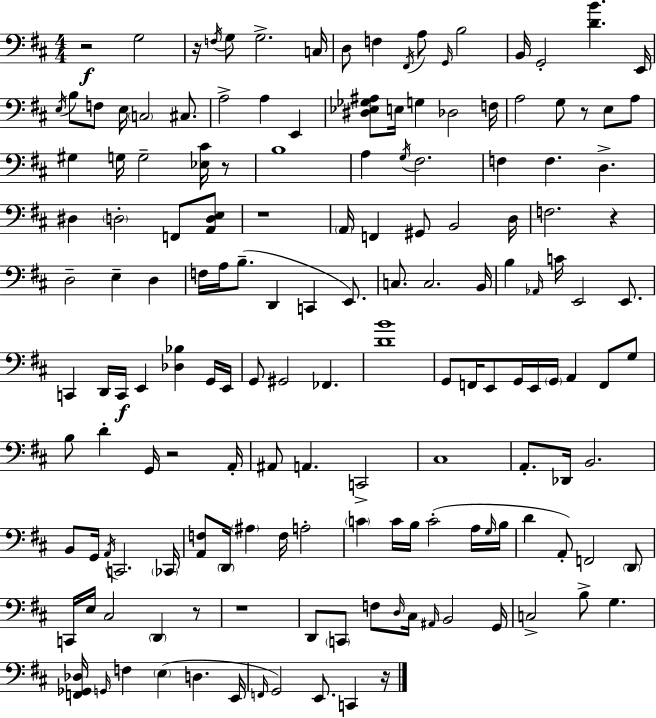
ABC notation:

X:1
T:
M:4/4
L:1/8
K:D clef=bass
!f!z4 G,4 | z/2 {/=F,/2} G, !accent!G,6 =C,/2 | D, =F,2 {/^F,,/2} A, {G,,/2} B,4 | B,,/2 .G,,4 [DB]3 E,,/2 |
{/E,/2} B, =F, E,/2 =C,4 ^C,3/2 | !accent!A,4 A,2 E,,2 | [^D,_E,_G,^A,] =E,/2 =G,2 _D,4 =F,/2 | A,4 G, z E, A, |
^G,2 =G,/2 !tenuto!=G,4 [_E,C]/2 z | B,8 | A,2 {/G,/2} F,6 | =F,2 =F,3 !accent!D,3 |
^D,2 .=D,4 =F,, [A,,=D,E,] | z8 | A,,/2 =F,,2 ^G,, B,,4 D,/2 | =F,6 z2 |
!tenuto!D,4 !tenuto!E,2 D,2 | =F,/2 A,/2 (!tenuto!B,3/2 D,,2 =C,,2 E,,3/2) | =C,3/2 =C,6 B,,/2 | B,2 {_A,,/2} =C/2 E,,4 E,,3/2 |
=C,,2 D,,/2 !f!=C,,/2 E,,2 [_D,_B,]2 G,,/2 E,,/2 | G,, ^G,,4 _F,,3 | [DB]8 | G,, =F,,/2 E,, G,,/2 E,,/2 G,,/2 A,,2 =F,, G, |
B, .D2 G,,/2 z4 .A,,/2 | ^A,, =A,,3 !accent!=C,,4 | C,8 | .A,,3/2 _D,,/2 B,,6 |
B,, G,,/2 {/A,,/2} =C,,6 _C,,/2 | [A,,=F,] D,,/2 ^A,2 =F,/2 .=A,4 | =C2 =C/2 B,/2 (.=C4 A,/2 {G,/2} B,/2 | D2 .A,,) =F,,4 D,, |
=C,,/2 E,/2 ^C,4 D,,2 z | z8 | D,, =C,, =F, {D,/2} ^C,/2 {^A,,/2} B,,4 G,,/2 | !accent!=C,4 !accent!B, G,3 |
[=F,,_G,,_D,]/2 {=G,,/2} =F,2 (E,2 =D,3 E,,/2 | {=F,,/2} G,,4) E,,3/2 =C,,2 z/2 |]